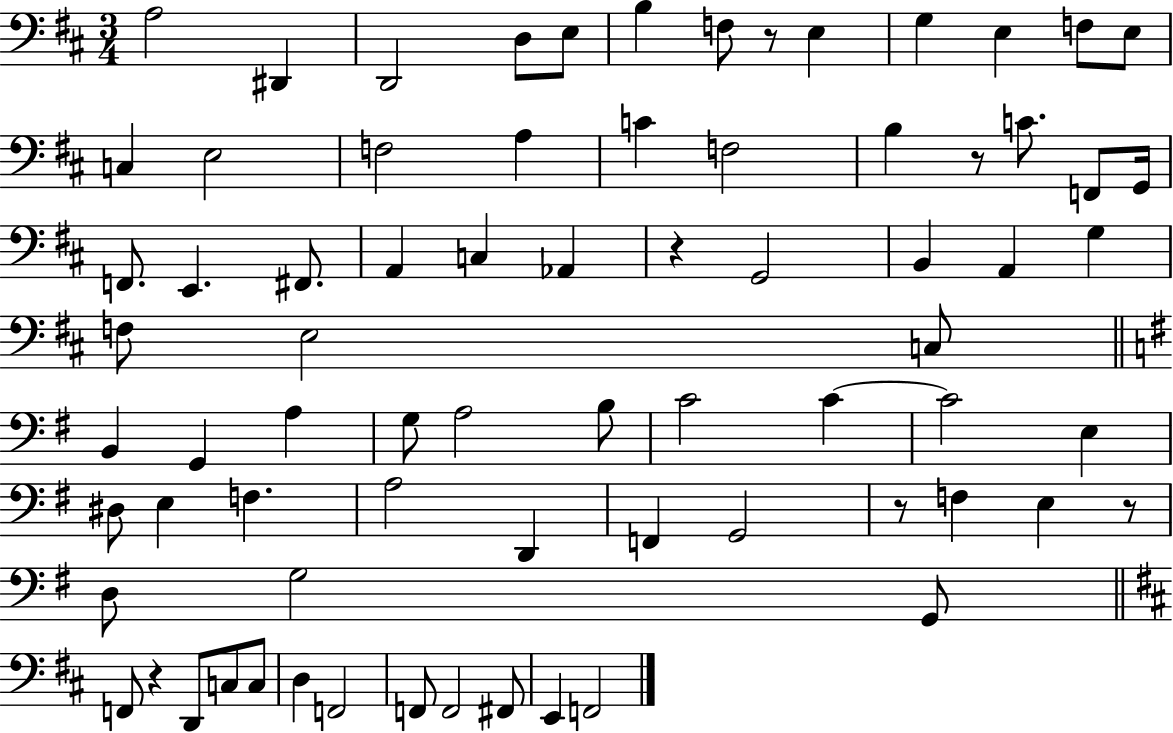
{
  \clef bass
  \numericTimeSignature
  \time 3/4
  \key d \major
  a2 dis,4 | d,2 d8 e8 | b4 f8 r8 e4 | g4 e4 f8 e8 | \break c4 e2 | f2 a4 | c'4 f2 | b4 r8 c'8. f,8 g,16 | \break f,8. e,4. fis,8. | a,4 c4 aes,4 | r4 g,2 | b,4 a,4 g4 | \break f8 e2 c8 | \bar "||" \break \key g \major b,4 g,4 a4 | g8 a2 b8 | c'2 c'4~ | c'2 e4 | \break dis8 e4 f4. | a2 d,4 | f,4 g,2 | r8 f4 e4 r8 | \break d8 g2 g,8 | \bar "||" \break \key b \minor f,8 r4 d,8 c8 c8 | d4 f,2 | f,8 f,2 fis,8 | e,4 f,2 | \break \bar "|."
}